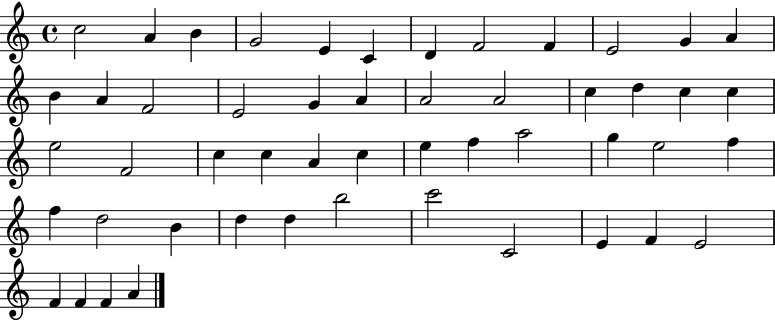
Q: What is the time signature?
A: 4/4